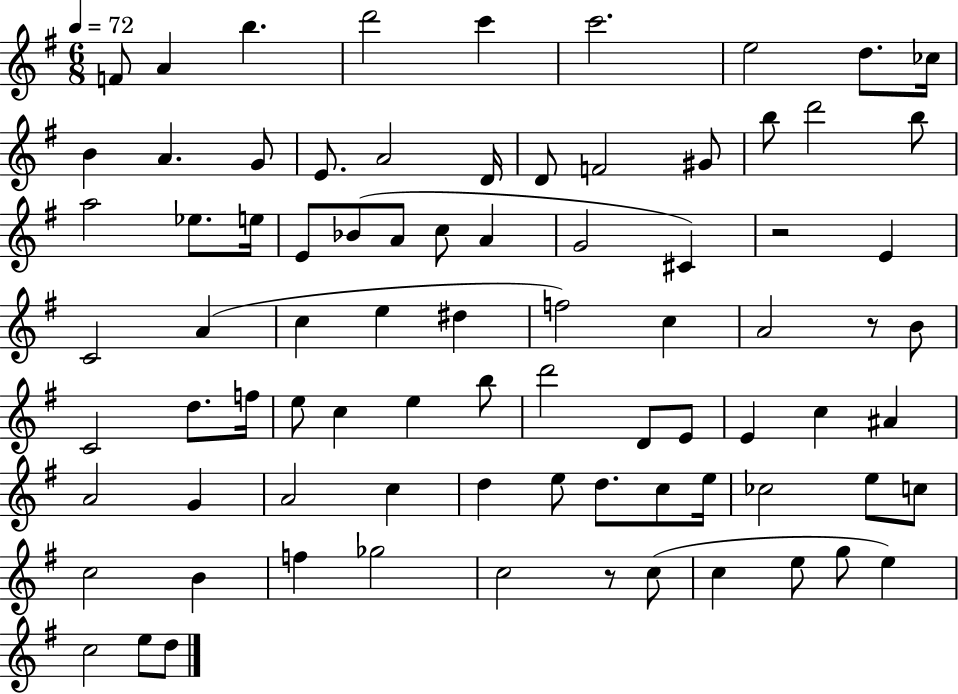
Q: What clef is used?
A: treble